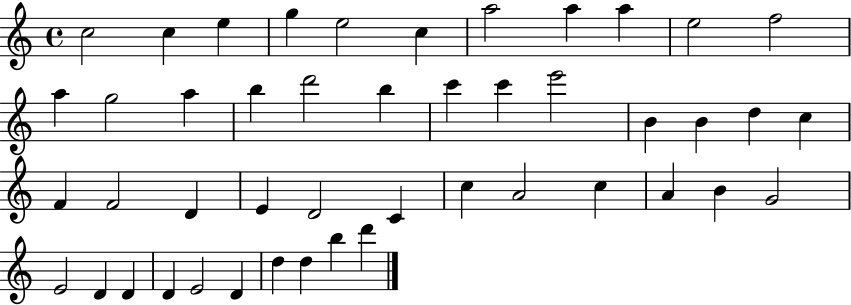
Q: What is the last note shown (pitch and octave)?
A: D6